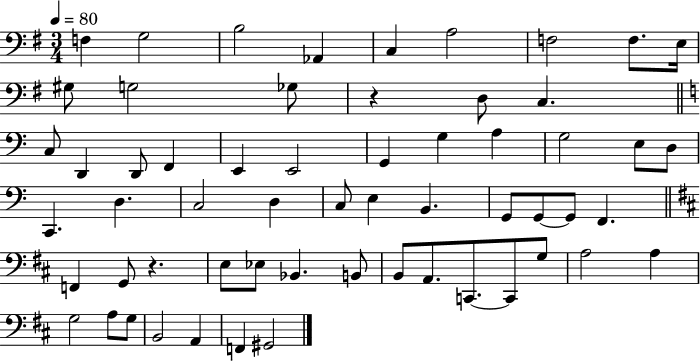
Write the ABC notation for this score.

X:1
T:
M:3/4
L:1/8
Q:1/4=80
K:G clef=bass
=F,2 G,4 | B,4 _A,,2 | C,2 A,4 | =F,4 =F,3/2 E,/2 |
^G, =G,4 _G, | z2 D, C,3 ||
K:C clef=bass
C, D,,2 D,, F,,2 | E,,2 E,,4 | G,,2 G,2 A,2 | G,4 E, D, |
C,,3 D,3 | C,4 D,2 | C, E,2 B,,3 | G,, G,,- G,, F,,3 ||
K:D clef=bass
=F,,2 G,, z3 | E, _E, _B,,3 =B,, | B,, A,,3/2 =C,,3/2- =C,, G, | A,4 A,2 |
G,4 A, G, | B,,4 A,,2 | =F,,2 ^G,,4 |]